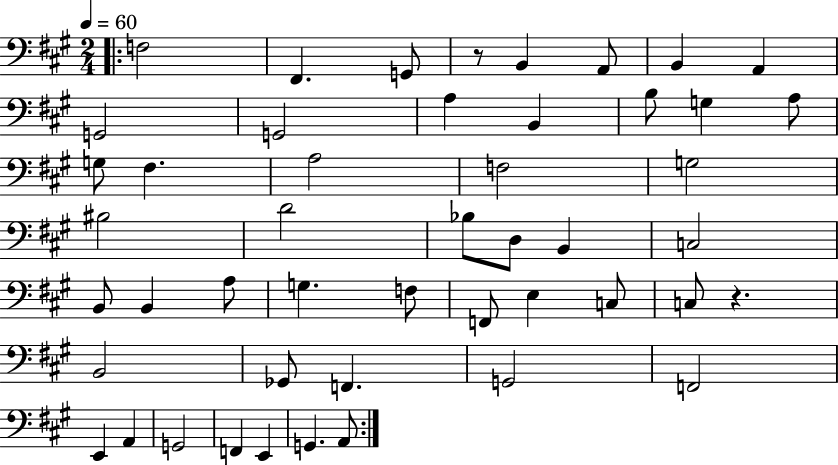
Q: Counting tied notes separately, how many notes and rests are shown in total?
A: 48